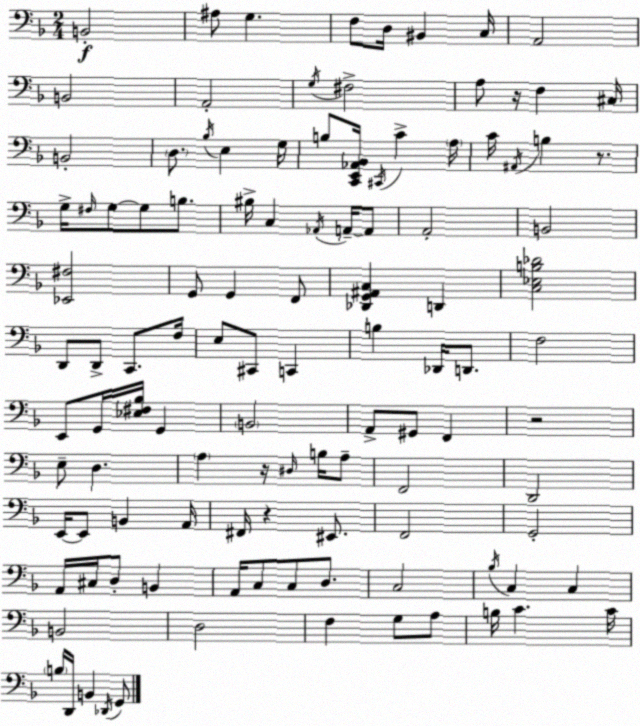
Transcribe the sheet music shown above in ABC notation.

X:1
T:
M:2/4
L:1/8
K:Dm clef=bass
!f!.=B,,4 | ^A, G,3 | F, D,/2 ^B,,2 C,/2 | A,,4 |
=B,,4 | .A,,4 | {/G,/2} !accent!^F,4 | A, z/2 F,2 ^C,/2 |
.=B,,4 | D,3/2 {/B,/2} E,2 G,/2 | =B, [C,,E,,_A,,_B,,]/2 {/^C,,/2} !accent!=C2 =A,/2 | C/2 {/^A,,/2} =B,2 z3/2 |
!accent!G,/2 {^F,/2} G,- G, =B,3/2 | !accent!^B,/2 C,2 {/_A,,/2} !tenuto!=A,,/2- =A,, | .A,,4 | =B,,4 |
[_E,,^F,]4 | G,, G,,2 F,, | [_D,,G,,^A,,C,]2 =D,,2 | [C,_E,=B,_D]4 |
D,, !accent!D,, C,,3/2 F,/2 | E, ^C,, =C,,2 | =B,2 _D,,/2 =D,,3/2 | F,4 |
E,, G,,/2 [_E,^F,B,]/2 G,,2 | =B,,4 | !accent!A,, ^G,, F,,2 | z4 |
!tenuto!E, D,3 | A,2 z/2 {^D,/2} =B,/2 !tenuto!A, | F,,4 | D,,4 |
E,,/2- E,, =B,,2 A,,/2 | ^F,,/2 z2 ^E,,3/2 | F,,4 | .G,,4 |
A,,/2 ^C,/2 .D, =B,,2 | A,,/2 C, C, D,3/2 | C,4 | {/B,/2} C,2 C,2 |
=B,,4 | D,4 | F,2 G, A, | =B,/2 C3 C/2 |
=B,/2 D,,/2 =B,,2 {/_D,,/2} G,, |]